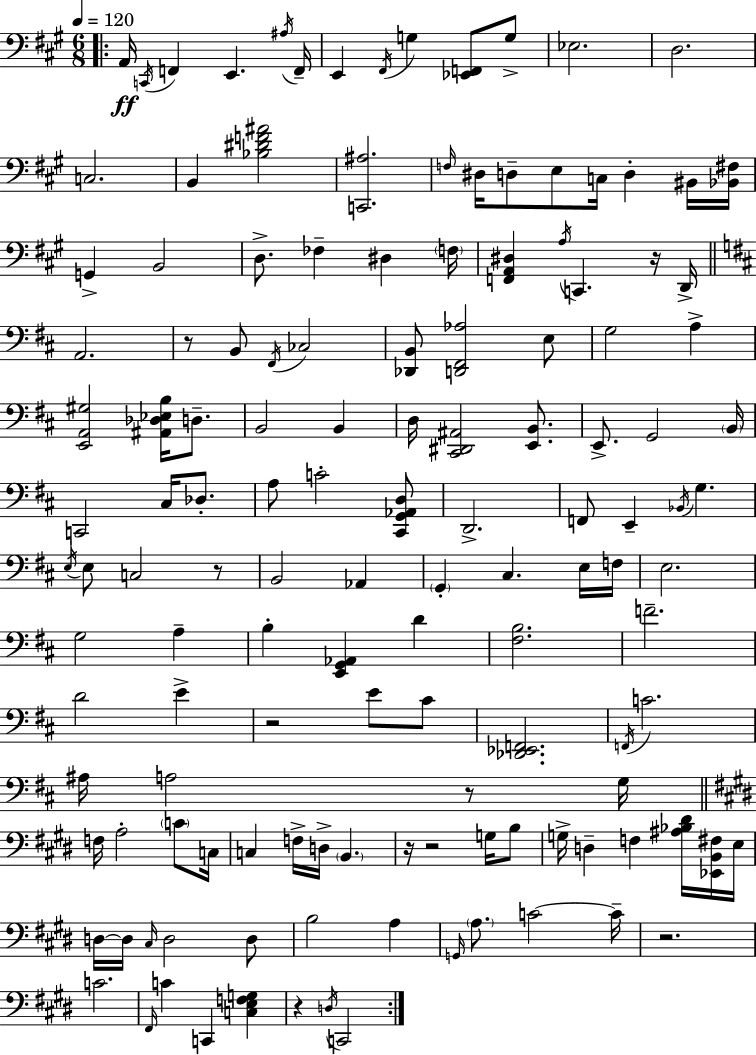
{
  \clef bass
  \numericTimeSignature
  \time 6/8
  \key a \major
  \tempo 4 = 120
  \repeat volta 2 { \bar ".|:" a,16\ff \acciaccatura { c,16 } f,4 e,4. \acciaccatura { ais16 } f,16-- | e,4 \acciaccatura { fis,16 } g4 <ees, f,>8 g8-> | ees2. | d2. | \break c2. | b,4 <bes dis' f' ais'>2 | <c, ais>2. | \grace { f16 } dis16 d8-- e8 c16 d4-. bis,16 <bes, fis>16 | \break g,4-> b,2 | d8.-> fes4-- dis4 \parenthesize f16 | <f, a, dis>4 \acciaccatura { a16 } c,4. r16 d,16-> | \bar "||" \break \key d \major a,2. | r8 b,8 \acciaccatura { fis,16 } ces2 | <des, b,>8 <d, fis, aes>2 e8 | g2 a4-> | \break <e, a, gis>2 <ais, des ees b>16 d8.-- | b,2 b,4 | d16 <cis, dis, ais,>2 <e, b,>8. | e,8.-> g,2 \parenthesize b,16 | \break c,2 cis16 des8.-. | a8 c'2-. <cis, g, aes, d>8 | d,2.-> | f,8 e,4-- \acciaccatura { bes,16 } g4. | \break \acciaccatura { e16 } e8 c2 r8 | b,2 aes,4 | \parenthesize g,4-. cis4. e16 f16 | e2. | \break g2 a4-- | b4-. <e, g, aes,>4 d'4 | <fis b>2. | f'2.-- | \break d'2 e'4-> | r2 e'8 cis'8 | <des, ees, f,>2. | \acciaccatura { f,16 } c'2. | \break ais16 a2 r8 g16 | \bar "||" \break \key e \major f16 a2-. \parenthesize c'8 c16 | c4 f16-> d16-> \parenthesize b,4. | r16 r2 g16 b8 | g16-> d4-- f4 <ais bes dis'>16 <ees, b, fis>16 e16 | \break d16~ d16 \grace { cis16 } d2 d8 | b2 a4 | \grace { g,16 } \parenthesize a8. c'2~ c'16-- | r2. | \break c'2. | \grace { fis,16 } c'4 c,4 <c e f g>4 | r4 \acciaccatura { d16 } c,2 | }
}